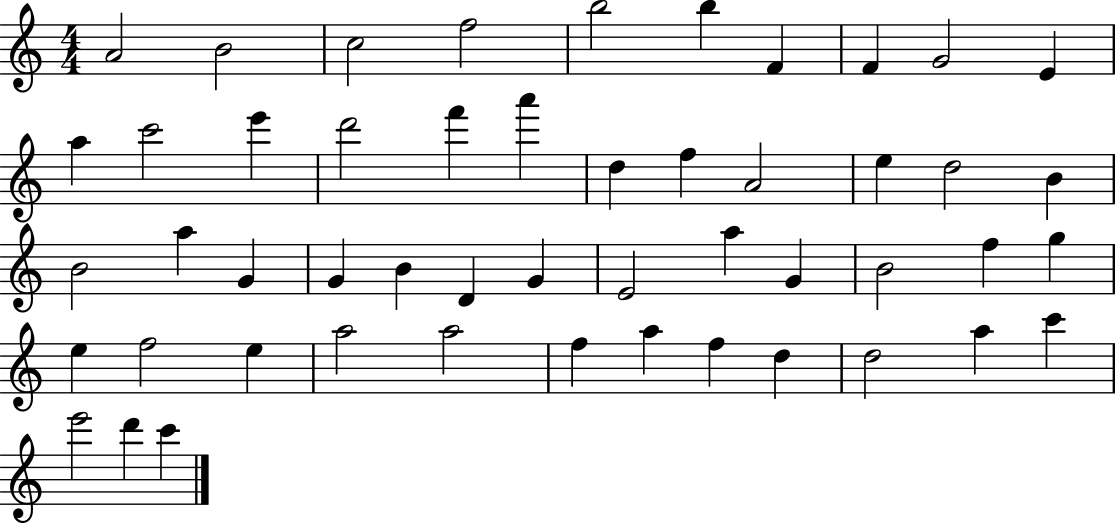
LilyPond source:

{
  \clef treble
  \numericTimeSignature
  \time 4/4
  \key c \major
  a'2 b'2 | c''2 f''2 | b''2 b''4 f'4 | f'4 g'2 e'4 | \break a''4 c'''2 e'''4 | d'''2 f'''4 a'''4 | d''4 f''4 a'2 | e''4 d''2 b'4 | \break b'2 a''4 g'4 | g'4 b'4 d'4 g'4 | e'2 a''4 g'4 | b'2 f''4 g''4 | \break e''4 f''2 e''4 | a''2 a''2 | f''4 a''4 f''4 d''4 | d''2 a''4 c'''4 | \break e'''2 d'''4 c'''4 | \bar "|."
}